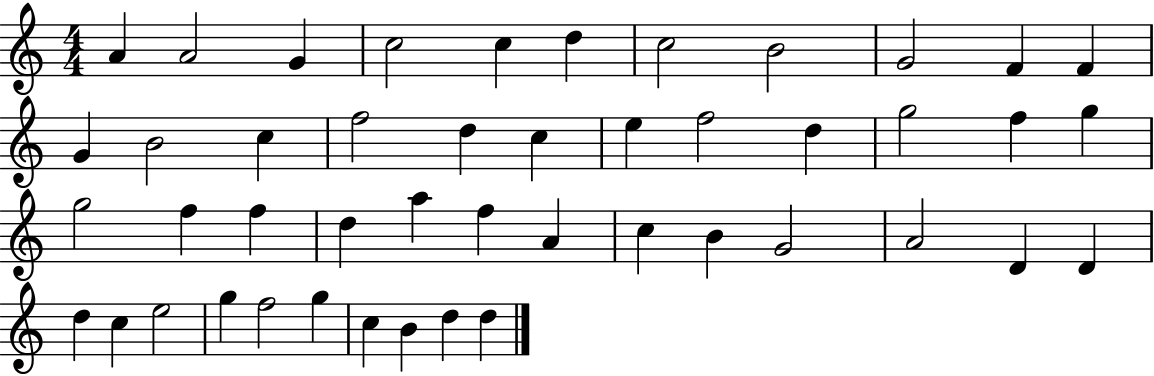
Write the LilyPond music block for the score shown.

{
  \clef treble
  \numericTimeSignature
  \time 4/4
  \key c \major
  a'4 a'2 g'4 | c''2 c''4 d''4 | c''2 b'2 | g'2 f'4 f'4 | \break g'4 b'2 c''4 | f''2 d''4 c''4 | e''4 f''2 d''4 | g''2 f''4 g''4 | \break g''2 f''4 f''4 | d''4 a''4 f''4 a'4 | c''4 b'4 g'2 | a'2 d'4 d'4 | \break d''4 c''4 e''2 | g''4 f''2 g''4 | c''4 b'4 d''4 d''4 | \bar "|."
}